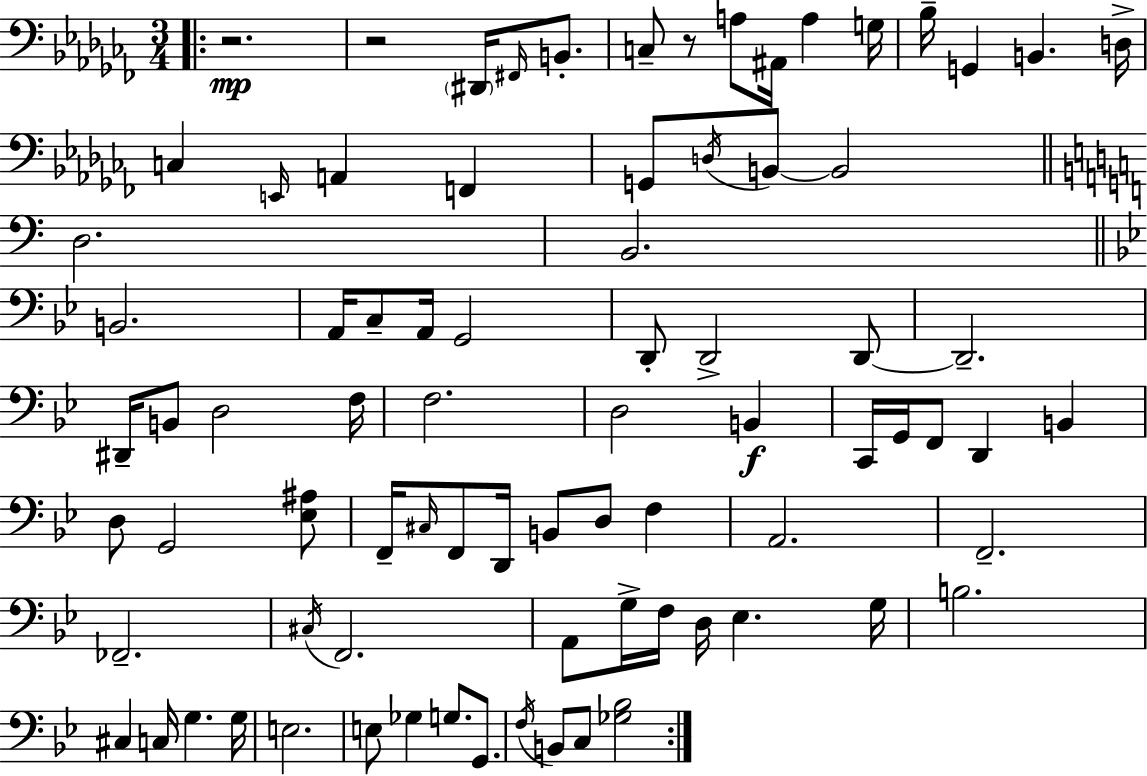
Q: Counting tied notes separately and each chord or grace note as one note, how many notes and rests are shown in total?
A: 81